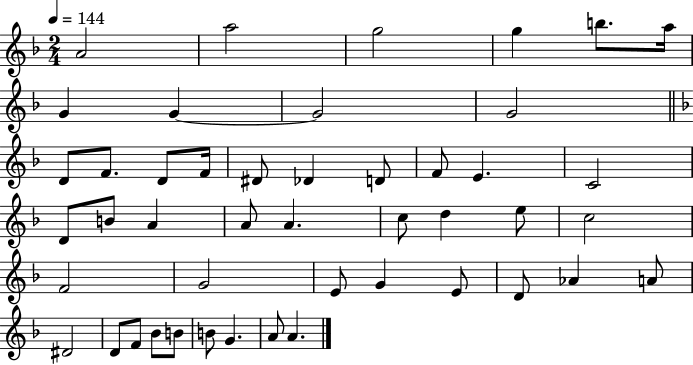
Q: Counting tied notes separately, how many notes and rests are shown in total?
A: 46